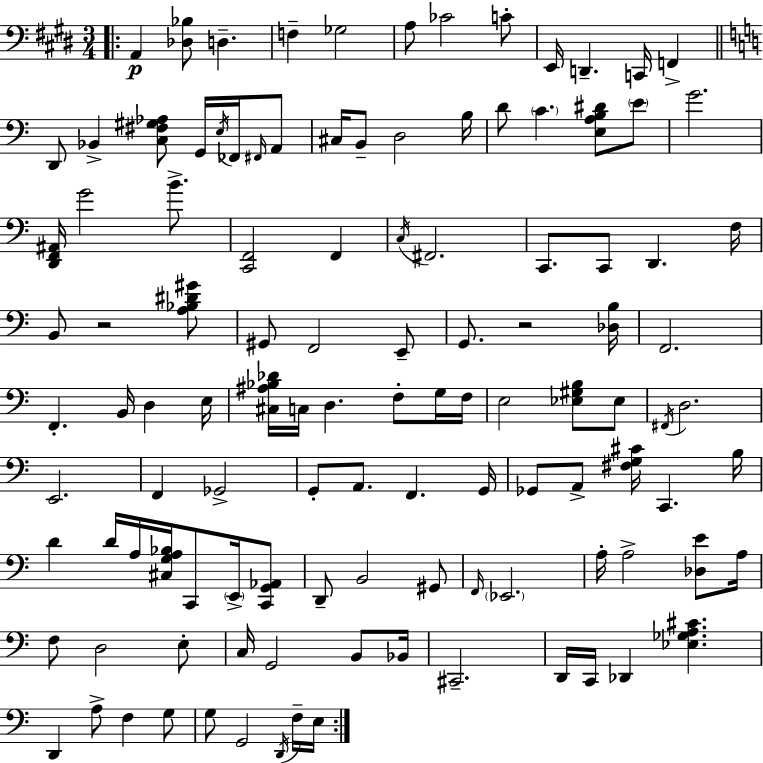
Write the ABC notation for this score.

X:1
T:
M:3/4
L:1/8
K:E clef=bass
|: !p!A,,2 [_D,_B,] !tenuto!=D,3 | !tenuto!=F,2 _G,4 | A, _C4 .=C | E,,/2 !tenuto!=D,,3 =C,,/2 !accent!=F,,2 ||
K:C clef=bass
D,, !accent!_B,,2 [C,^F,^G,_A,] =G,,/2 {/E,/2} _F,,/2 {^F,,/2} =A,, | ^C,/2 !tenuto!B,, D,4 B,/2 | D C3 [E,A,B,^D] E | G6 |
[D,,F,,^A,,]/2 G4 !accent!B3/2 | [C,,F,,]4 F,,2 | {/C,/2} ^F,,6 | C,,3/2 C,, D,,3 F,/2 |
B,, z4 [A,_B,^D^G] | ^G,, F,,4 !tenuto!E,, | G,,3/2 z4 [_D,B,]/2 | F,,6 |
.F,,3 B,,/2 D,2 E,/2 | [^C,^A,_B,_D]/2 =C,/2 =D,3 .F, G,/2 F,/2 | E,4 [_E,^G,B,] _E, | {/^F,,/2} D,6 |
E,,6 | F,,2 !accent!_G,,4 | .G,, A,,3/2 F,,3 G,,/2 | _G,, !accent!A,, [^F,=G,^C]/2 =C,,3 B,/2 |
D2 D/2 A,/2 [^C,G,A,_B,]/2 =C,, !accent!E,,/2 [=C,,G,,_A,,] | !tenuto!D,, B,,4 ^G,, | {F,,/2} _E,,6 | .A,/2 !accent!A,4 [_D,E] A,/2 |
F, D,4 .E, | C,/2 G,,4 B,, _B,,/2 | !tenuto!^C,,6 | D,,/2 C,,/2 _D,,2 [_E,_G,A,^C]3 |
D,,2 !accent!A, F,2 G, | G, G,,4 {/D,,/2} !tenuto!F,/2 E,/2 :|